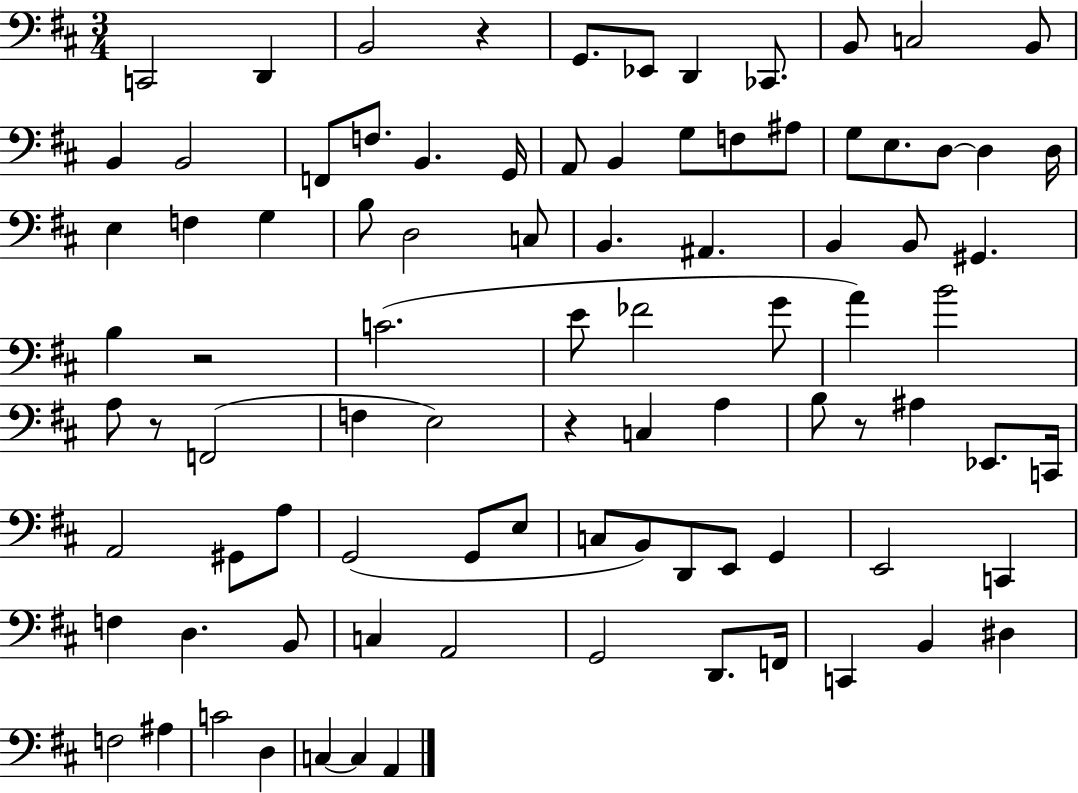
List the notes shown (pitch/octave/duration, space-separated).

C2/h D2/q B2/h R/q G2/e. Eb2/e D2/q Cb2/e. B2/e C3/h B2/e B2/q B2/h F2/e F3/e. B2/q. G2/s A2/e B2/q G3/e F3/e A#3/e G3/e E3/e. D3/e D3/q D3/s E3/q F3/q G3/q B3/e D3/h C3/e B2/q. A#2/q. B2/q B2/e G#2/q. B3/q R/h C4/h. E4/e Fb4/h G4/e A4/q B4/h A3/e R/e F2/h F3/q E3/h R/q C3/q A3/q B3/e R/e A#3/q Eb2/e. C2/s A2/h G#2/e A3/e G2/h G2/e E3/e C3/e B2/e D2/e E2/e G2/q E2/h C2/q F3/q D3/q. B2/e C3/q A2/h G2/h D2/e. F2/s C2/q B2/q D#3/q F3/h A#3/q C4/h D3/q C3/q C3/q A2/q